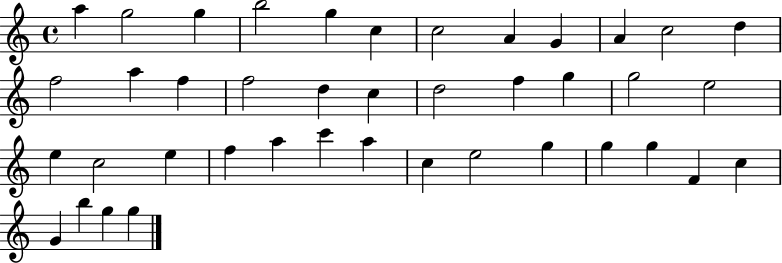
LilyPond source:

{
  \clef treble
  \time 4/4
  \defaultTimeSignature
  \key c \major
  a''4 g''2 g''4 | b''2 g''4 c''4 | c''2 a'4 g'4 | a'4 c''2 d''4 | \break f''2 a''4 f''4 | f''2 d''4 c''4 | d''2 f''4 g''4 | g''2 e''2 | \break e''4 c''2 e''4 | f''4 a''4 c'''4 a''4 | c''4 e''2 g''4 | g''4 g''4 f'4 c''4 | \break g'4 b''4 g''4 g''4 | \bar "|."
}